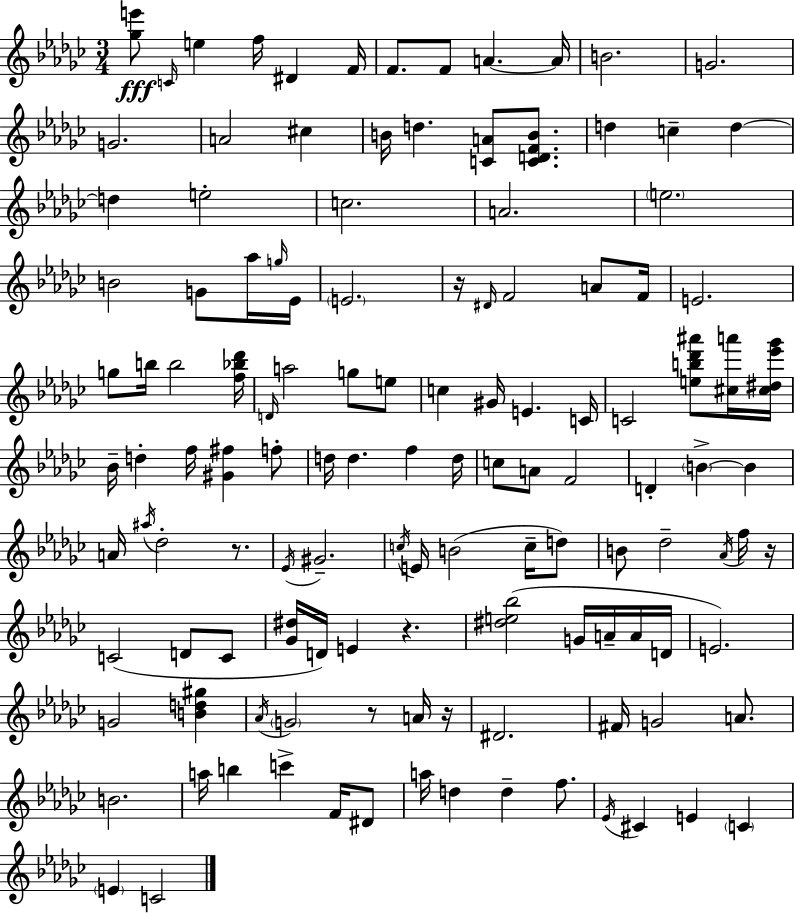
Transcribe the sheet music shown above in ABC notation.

X:1
T:
M:3/4
L:1/8
K:Ebm
!fff![g=e'] {=C/2} =e2 f/2 ^D2 F/2 | F3/2 F =A3- =A/2 | =B6 | =G6 |
=G6 | =A4 ^c2 | =B/2 =d3 [=C=A] [=C=DF=B]3/2 | =d2 !tenuto!=c2 =d2- |
=d2 .=e4 | =c6 | =A6 | =e6 |
=B4 =G a/2 {=g/2} E/2 | =E6 | z/2 {^D/2} F4 =A F/2 | =E6 |
=g =b/2 =b4 [f_bd']/2 | {=D/2} =a4 =g =e | =c2 ^G/2 =E3 =C/2 | =C4 [=e=bd'^a'] [^c=a']/2 [^c^d_e'g']/2 |
!tenuto!B/2 .=d2 f/2 [^G^f]2 .=f | =d/2 =d3 f2 =d/2 | =c =A F4 | .=D2 !accent!=B2- =B2 |
=A/2 {/^a/2} .d4 z3/2 | {/E/2} !tenuto!^G6 | {/=c/2} =E/2 (=B4 !tenuto!=c/2 =d) | =B !tenuto!d4 {/A/2} f/2 z/2 |
(=C4 =D =C | [G^d]/2 =D/2) =E2 z3 | ([^d=eb]4 =G/2 !tenuto!=A/2 =A/2 =D/2 | =E6) |
=G4 [=B=d^g]2 | {/A/2} =G4 z =A/2 z/2 | ^D6 | ^F/2 =G4 =A3/2 |
=B6 | =a/2 =b2 !accent!=c'2 F/2 ^D | =a/2 =d2 !tenuto!=d2 f3/2 | {/E/2} ^C2 =E2 =C2 |
=E2 =C4 |]